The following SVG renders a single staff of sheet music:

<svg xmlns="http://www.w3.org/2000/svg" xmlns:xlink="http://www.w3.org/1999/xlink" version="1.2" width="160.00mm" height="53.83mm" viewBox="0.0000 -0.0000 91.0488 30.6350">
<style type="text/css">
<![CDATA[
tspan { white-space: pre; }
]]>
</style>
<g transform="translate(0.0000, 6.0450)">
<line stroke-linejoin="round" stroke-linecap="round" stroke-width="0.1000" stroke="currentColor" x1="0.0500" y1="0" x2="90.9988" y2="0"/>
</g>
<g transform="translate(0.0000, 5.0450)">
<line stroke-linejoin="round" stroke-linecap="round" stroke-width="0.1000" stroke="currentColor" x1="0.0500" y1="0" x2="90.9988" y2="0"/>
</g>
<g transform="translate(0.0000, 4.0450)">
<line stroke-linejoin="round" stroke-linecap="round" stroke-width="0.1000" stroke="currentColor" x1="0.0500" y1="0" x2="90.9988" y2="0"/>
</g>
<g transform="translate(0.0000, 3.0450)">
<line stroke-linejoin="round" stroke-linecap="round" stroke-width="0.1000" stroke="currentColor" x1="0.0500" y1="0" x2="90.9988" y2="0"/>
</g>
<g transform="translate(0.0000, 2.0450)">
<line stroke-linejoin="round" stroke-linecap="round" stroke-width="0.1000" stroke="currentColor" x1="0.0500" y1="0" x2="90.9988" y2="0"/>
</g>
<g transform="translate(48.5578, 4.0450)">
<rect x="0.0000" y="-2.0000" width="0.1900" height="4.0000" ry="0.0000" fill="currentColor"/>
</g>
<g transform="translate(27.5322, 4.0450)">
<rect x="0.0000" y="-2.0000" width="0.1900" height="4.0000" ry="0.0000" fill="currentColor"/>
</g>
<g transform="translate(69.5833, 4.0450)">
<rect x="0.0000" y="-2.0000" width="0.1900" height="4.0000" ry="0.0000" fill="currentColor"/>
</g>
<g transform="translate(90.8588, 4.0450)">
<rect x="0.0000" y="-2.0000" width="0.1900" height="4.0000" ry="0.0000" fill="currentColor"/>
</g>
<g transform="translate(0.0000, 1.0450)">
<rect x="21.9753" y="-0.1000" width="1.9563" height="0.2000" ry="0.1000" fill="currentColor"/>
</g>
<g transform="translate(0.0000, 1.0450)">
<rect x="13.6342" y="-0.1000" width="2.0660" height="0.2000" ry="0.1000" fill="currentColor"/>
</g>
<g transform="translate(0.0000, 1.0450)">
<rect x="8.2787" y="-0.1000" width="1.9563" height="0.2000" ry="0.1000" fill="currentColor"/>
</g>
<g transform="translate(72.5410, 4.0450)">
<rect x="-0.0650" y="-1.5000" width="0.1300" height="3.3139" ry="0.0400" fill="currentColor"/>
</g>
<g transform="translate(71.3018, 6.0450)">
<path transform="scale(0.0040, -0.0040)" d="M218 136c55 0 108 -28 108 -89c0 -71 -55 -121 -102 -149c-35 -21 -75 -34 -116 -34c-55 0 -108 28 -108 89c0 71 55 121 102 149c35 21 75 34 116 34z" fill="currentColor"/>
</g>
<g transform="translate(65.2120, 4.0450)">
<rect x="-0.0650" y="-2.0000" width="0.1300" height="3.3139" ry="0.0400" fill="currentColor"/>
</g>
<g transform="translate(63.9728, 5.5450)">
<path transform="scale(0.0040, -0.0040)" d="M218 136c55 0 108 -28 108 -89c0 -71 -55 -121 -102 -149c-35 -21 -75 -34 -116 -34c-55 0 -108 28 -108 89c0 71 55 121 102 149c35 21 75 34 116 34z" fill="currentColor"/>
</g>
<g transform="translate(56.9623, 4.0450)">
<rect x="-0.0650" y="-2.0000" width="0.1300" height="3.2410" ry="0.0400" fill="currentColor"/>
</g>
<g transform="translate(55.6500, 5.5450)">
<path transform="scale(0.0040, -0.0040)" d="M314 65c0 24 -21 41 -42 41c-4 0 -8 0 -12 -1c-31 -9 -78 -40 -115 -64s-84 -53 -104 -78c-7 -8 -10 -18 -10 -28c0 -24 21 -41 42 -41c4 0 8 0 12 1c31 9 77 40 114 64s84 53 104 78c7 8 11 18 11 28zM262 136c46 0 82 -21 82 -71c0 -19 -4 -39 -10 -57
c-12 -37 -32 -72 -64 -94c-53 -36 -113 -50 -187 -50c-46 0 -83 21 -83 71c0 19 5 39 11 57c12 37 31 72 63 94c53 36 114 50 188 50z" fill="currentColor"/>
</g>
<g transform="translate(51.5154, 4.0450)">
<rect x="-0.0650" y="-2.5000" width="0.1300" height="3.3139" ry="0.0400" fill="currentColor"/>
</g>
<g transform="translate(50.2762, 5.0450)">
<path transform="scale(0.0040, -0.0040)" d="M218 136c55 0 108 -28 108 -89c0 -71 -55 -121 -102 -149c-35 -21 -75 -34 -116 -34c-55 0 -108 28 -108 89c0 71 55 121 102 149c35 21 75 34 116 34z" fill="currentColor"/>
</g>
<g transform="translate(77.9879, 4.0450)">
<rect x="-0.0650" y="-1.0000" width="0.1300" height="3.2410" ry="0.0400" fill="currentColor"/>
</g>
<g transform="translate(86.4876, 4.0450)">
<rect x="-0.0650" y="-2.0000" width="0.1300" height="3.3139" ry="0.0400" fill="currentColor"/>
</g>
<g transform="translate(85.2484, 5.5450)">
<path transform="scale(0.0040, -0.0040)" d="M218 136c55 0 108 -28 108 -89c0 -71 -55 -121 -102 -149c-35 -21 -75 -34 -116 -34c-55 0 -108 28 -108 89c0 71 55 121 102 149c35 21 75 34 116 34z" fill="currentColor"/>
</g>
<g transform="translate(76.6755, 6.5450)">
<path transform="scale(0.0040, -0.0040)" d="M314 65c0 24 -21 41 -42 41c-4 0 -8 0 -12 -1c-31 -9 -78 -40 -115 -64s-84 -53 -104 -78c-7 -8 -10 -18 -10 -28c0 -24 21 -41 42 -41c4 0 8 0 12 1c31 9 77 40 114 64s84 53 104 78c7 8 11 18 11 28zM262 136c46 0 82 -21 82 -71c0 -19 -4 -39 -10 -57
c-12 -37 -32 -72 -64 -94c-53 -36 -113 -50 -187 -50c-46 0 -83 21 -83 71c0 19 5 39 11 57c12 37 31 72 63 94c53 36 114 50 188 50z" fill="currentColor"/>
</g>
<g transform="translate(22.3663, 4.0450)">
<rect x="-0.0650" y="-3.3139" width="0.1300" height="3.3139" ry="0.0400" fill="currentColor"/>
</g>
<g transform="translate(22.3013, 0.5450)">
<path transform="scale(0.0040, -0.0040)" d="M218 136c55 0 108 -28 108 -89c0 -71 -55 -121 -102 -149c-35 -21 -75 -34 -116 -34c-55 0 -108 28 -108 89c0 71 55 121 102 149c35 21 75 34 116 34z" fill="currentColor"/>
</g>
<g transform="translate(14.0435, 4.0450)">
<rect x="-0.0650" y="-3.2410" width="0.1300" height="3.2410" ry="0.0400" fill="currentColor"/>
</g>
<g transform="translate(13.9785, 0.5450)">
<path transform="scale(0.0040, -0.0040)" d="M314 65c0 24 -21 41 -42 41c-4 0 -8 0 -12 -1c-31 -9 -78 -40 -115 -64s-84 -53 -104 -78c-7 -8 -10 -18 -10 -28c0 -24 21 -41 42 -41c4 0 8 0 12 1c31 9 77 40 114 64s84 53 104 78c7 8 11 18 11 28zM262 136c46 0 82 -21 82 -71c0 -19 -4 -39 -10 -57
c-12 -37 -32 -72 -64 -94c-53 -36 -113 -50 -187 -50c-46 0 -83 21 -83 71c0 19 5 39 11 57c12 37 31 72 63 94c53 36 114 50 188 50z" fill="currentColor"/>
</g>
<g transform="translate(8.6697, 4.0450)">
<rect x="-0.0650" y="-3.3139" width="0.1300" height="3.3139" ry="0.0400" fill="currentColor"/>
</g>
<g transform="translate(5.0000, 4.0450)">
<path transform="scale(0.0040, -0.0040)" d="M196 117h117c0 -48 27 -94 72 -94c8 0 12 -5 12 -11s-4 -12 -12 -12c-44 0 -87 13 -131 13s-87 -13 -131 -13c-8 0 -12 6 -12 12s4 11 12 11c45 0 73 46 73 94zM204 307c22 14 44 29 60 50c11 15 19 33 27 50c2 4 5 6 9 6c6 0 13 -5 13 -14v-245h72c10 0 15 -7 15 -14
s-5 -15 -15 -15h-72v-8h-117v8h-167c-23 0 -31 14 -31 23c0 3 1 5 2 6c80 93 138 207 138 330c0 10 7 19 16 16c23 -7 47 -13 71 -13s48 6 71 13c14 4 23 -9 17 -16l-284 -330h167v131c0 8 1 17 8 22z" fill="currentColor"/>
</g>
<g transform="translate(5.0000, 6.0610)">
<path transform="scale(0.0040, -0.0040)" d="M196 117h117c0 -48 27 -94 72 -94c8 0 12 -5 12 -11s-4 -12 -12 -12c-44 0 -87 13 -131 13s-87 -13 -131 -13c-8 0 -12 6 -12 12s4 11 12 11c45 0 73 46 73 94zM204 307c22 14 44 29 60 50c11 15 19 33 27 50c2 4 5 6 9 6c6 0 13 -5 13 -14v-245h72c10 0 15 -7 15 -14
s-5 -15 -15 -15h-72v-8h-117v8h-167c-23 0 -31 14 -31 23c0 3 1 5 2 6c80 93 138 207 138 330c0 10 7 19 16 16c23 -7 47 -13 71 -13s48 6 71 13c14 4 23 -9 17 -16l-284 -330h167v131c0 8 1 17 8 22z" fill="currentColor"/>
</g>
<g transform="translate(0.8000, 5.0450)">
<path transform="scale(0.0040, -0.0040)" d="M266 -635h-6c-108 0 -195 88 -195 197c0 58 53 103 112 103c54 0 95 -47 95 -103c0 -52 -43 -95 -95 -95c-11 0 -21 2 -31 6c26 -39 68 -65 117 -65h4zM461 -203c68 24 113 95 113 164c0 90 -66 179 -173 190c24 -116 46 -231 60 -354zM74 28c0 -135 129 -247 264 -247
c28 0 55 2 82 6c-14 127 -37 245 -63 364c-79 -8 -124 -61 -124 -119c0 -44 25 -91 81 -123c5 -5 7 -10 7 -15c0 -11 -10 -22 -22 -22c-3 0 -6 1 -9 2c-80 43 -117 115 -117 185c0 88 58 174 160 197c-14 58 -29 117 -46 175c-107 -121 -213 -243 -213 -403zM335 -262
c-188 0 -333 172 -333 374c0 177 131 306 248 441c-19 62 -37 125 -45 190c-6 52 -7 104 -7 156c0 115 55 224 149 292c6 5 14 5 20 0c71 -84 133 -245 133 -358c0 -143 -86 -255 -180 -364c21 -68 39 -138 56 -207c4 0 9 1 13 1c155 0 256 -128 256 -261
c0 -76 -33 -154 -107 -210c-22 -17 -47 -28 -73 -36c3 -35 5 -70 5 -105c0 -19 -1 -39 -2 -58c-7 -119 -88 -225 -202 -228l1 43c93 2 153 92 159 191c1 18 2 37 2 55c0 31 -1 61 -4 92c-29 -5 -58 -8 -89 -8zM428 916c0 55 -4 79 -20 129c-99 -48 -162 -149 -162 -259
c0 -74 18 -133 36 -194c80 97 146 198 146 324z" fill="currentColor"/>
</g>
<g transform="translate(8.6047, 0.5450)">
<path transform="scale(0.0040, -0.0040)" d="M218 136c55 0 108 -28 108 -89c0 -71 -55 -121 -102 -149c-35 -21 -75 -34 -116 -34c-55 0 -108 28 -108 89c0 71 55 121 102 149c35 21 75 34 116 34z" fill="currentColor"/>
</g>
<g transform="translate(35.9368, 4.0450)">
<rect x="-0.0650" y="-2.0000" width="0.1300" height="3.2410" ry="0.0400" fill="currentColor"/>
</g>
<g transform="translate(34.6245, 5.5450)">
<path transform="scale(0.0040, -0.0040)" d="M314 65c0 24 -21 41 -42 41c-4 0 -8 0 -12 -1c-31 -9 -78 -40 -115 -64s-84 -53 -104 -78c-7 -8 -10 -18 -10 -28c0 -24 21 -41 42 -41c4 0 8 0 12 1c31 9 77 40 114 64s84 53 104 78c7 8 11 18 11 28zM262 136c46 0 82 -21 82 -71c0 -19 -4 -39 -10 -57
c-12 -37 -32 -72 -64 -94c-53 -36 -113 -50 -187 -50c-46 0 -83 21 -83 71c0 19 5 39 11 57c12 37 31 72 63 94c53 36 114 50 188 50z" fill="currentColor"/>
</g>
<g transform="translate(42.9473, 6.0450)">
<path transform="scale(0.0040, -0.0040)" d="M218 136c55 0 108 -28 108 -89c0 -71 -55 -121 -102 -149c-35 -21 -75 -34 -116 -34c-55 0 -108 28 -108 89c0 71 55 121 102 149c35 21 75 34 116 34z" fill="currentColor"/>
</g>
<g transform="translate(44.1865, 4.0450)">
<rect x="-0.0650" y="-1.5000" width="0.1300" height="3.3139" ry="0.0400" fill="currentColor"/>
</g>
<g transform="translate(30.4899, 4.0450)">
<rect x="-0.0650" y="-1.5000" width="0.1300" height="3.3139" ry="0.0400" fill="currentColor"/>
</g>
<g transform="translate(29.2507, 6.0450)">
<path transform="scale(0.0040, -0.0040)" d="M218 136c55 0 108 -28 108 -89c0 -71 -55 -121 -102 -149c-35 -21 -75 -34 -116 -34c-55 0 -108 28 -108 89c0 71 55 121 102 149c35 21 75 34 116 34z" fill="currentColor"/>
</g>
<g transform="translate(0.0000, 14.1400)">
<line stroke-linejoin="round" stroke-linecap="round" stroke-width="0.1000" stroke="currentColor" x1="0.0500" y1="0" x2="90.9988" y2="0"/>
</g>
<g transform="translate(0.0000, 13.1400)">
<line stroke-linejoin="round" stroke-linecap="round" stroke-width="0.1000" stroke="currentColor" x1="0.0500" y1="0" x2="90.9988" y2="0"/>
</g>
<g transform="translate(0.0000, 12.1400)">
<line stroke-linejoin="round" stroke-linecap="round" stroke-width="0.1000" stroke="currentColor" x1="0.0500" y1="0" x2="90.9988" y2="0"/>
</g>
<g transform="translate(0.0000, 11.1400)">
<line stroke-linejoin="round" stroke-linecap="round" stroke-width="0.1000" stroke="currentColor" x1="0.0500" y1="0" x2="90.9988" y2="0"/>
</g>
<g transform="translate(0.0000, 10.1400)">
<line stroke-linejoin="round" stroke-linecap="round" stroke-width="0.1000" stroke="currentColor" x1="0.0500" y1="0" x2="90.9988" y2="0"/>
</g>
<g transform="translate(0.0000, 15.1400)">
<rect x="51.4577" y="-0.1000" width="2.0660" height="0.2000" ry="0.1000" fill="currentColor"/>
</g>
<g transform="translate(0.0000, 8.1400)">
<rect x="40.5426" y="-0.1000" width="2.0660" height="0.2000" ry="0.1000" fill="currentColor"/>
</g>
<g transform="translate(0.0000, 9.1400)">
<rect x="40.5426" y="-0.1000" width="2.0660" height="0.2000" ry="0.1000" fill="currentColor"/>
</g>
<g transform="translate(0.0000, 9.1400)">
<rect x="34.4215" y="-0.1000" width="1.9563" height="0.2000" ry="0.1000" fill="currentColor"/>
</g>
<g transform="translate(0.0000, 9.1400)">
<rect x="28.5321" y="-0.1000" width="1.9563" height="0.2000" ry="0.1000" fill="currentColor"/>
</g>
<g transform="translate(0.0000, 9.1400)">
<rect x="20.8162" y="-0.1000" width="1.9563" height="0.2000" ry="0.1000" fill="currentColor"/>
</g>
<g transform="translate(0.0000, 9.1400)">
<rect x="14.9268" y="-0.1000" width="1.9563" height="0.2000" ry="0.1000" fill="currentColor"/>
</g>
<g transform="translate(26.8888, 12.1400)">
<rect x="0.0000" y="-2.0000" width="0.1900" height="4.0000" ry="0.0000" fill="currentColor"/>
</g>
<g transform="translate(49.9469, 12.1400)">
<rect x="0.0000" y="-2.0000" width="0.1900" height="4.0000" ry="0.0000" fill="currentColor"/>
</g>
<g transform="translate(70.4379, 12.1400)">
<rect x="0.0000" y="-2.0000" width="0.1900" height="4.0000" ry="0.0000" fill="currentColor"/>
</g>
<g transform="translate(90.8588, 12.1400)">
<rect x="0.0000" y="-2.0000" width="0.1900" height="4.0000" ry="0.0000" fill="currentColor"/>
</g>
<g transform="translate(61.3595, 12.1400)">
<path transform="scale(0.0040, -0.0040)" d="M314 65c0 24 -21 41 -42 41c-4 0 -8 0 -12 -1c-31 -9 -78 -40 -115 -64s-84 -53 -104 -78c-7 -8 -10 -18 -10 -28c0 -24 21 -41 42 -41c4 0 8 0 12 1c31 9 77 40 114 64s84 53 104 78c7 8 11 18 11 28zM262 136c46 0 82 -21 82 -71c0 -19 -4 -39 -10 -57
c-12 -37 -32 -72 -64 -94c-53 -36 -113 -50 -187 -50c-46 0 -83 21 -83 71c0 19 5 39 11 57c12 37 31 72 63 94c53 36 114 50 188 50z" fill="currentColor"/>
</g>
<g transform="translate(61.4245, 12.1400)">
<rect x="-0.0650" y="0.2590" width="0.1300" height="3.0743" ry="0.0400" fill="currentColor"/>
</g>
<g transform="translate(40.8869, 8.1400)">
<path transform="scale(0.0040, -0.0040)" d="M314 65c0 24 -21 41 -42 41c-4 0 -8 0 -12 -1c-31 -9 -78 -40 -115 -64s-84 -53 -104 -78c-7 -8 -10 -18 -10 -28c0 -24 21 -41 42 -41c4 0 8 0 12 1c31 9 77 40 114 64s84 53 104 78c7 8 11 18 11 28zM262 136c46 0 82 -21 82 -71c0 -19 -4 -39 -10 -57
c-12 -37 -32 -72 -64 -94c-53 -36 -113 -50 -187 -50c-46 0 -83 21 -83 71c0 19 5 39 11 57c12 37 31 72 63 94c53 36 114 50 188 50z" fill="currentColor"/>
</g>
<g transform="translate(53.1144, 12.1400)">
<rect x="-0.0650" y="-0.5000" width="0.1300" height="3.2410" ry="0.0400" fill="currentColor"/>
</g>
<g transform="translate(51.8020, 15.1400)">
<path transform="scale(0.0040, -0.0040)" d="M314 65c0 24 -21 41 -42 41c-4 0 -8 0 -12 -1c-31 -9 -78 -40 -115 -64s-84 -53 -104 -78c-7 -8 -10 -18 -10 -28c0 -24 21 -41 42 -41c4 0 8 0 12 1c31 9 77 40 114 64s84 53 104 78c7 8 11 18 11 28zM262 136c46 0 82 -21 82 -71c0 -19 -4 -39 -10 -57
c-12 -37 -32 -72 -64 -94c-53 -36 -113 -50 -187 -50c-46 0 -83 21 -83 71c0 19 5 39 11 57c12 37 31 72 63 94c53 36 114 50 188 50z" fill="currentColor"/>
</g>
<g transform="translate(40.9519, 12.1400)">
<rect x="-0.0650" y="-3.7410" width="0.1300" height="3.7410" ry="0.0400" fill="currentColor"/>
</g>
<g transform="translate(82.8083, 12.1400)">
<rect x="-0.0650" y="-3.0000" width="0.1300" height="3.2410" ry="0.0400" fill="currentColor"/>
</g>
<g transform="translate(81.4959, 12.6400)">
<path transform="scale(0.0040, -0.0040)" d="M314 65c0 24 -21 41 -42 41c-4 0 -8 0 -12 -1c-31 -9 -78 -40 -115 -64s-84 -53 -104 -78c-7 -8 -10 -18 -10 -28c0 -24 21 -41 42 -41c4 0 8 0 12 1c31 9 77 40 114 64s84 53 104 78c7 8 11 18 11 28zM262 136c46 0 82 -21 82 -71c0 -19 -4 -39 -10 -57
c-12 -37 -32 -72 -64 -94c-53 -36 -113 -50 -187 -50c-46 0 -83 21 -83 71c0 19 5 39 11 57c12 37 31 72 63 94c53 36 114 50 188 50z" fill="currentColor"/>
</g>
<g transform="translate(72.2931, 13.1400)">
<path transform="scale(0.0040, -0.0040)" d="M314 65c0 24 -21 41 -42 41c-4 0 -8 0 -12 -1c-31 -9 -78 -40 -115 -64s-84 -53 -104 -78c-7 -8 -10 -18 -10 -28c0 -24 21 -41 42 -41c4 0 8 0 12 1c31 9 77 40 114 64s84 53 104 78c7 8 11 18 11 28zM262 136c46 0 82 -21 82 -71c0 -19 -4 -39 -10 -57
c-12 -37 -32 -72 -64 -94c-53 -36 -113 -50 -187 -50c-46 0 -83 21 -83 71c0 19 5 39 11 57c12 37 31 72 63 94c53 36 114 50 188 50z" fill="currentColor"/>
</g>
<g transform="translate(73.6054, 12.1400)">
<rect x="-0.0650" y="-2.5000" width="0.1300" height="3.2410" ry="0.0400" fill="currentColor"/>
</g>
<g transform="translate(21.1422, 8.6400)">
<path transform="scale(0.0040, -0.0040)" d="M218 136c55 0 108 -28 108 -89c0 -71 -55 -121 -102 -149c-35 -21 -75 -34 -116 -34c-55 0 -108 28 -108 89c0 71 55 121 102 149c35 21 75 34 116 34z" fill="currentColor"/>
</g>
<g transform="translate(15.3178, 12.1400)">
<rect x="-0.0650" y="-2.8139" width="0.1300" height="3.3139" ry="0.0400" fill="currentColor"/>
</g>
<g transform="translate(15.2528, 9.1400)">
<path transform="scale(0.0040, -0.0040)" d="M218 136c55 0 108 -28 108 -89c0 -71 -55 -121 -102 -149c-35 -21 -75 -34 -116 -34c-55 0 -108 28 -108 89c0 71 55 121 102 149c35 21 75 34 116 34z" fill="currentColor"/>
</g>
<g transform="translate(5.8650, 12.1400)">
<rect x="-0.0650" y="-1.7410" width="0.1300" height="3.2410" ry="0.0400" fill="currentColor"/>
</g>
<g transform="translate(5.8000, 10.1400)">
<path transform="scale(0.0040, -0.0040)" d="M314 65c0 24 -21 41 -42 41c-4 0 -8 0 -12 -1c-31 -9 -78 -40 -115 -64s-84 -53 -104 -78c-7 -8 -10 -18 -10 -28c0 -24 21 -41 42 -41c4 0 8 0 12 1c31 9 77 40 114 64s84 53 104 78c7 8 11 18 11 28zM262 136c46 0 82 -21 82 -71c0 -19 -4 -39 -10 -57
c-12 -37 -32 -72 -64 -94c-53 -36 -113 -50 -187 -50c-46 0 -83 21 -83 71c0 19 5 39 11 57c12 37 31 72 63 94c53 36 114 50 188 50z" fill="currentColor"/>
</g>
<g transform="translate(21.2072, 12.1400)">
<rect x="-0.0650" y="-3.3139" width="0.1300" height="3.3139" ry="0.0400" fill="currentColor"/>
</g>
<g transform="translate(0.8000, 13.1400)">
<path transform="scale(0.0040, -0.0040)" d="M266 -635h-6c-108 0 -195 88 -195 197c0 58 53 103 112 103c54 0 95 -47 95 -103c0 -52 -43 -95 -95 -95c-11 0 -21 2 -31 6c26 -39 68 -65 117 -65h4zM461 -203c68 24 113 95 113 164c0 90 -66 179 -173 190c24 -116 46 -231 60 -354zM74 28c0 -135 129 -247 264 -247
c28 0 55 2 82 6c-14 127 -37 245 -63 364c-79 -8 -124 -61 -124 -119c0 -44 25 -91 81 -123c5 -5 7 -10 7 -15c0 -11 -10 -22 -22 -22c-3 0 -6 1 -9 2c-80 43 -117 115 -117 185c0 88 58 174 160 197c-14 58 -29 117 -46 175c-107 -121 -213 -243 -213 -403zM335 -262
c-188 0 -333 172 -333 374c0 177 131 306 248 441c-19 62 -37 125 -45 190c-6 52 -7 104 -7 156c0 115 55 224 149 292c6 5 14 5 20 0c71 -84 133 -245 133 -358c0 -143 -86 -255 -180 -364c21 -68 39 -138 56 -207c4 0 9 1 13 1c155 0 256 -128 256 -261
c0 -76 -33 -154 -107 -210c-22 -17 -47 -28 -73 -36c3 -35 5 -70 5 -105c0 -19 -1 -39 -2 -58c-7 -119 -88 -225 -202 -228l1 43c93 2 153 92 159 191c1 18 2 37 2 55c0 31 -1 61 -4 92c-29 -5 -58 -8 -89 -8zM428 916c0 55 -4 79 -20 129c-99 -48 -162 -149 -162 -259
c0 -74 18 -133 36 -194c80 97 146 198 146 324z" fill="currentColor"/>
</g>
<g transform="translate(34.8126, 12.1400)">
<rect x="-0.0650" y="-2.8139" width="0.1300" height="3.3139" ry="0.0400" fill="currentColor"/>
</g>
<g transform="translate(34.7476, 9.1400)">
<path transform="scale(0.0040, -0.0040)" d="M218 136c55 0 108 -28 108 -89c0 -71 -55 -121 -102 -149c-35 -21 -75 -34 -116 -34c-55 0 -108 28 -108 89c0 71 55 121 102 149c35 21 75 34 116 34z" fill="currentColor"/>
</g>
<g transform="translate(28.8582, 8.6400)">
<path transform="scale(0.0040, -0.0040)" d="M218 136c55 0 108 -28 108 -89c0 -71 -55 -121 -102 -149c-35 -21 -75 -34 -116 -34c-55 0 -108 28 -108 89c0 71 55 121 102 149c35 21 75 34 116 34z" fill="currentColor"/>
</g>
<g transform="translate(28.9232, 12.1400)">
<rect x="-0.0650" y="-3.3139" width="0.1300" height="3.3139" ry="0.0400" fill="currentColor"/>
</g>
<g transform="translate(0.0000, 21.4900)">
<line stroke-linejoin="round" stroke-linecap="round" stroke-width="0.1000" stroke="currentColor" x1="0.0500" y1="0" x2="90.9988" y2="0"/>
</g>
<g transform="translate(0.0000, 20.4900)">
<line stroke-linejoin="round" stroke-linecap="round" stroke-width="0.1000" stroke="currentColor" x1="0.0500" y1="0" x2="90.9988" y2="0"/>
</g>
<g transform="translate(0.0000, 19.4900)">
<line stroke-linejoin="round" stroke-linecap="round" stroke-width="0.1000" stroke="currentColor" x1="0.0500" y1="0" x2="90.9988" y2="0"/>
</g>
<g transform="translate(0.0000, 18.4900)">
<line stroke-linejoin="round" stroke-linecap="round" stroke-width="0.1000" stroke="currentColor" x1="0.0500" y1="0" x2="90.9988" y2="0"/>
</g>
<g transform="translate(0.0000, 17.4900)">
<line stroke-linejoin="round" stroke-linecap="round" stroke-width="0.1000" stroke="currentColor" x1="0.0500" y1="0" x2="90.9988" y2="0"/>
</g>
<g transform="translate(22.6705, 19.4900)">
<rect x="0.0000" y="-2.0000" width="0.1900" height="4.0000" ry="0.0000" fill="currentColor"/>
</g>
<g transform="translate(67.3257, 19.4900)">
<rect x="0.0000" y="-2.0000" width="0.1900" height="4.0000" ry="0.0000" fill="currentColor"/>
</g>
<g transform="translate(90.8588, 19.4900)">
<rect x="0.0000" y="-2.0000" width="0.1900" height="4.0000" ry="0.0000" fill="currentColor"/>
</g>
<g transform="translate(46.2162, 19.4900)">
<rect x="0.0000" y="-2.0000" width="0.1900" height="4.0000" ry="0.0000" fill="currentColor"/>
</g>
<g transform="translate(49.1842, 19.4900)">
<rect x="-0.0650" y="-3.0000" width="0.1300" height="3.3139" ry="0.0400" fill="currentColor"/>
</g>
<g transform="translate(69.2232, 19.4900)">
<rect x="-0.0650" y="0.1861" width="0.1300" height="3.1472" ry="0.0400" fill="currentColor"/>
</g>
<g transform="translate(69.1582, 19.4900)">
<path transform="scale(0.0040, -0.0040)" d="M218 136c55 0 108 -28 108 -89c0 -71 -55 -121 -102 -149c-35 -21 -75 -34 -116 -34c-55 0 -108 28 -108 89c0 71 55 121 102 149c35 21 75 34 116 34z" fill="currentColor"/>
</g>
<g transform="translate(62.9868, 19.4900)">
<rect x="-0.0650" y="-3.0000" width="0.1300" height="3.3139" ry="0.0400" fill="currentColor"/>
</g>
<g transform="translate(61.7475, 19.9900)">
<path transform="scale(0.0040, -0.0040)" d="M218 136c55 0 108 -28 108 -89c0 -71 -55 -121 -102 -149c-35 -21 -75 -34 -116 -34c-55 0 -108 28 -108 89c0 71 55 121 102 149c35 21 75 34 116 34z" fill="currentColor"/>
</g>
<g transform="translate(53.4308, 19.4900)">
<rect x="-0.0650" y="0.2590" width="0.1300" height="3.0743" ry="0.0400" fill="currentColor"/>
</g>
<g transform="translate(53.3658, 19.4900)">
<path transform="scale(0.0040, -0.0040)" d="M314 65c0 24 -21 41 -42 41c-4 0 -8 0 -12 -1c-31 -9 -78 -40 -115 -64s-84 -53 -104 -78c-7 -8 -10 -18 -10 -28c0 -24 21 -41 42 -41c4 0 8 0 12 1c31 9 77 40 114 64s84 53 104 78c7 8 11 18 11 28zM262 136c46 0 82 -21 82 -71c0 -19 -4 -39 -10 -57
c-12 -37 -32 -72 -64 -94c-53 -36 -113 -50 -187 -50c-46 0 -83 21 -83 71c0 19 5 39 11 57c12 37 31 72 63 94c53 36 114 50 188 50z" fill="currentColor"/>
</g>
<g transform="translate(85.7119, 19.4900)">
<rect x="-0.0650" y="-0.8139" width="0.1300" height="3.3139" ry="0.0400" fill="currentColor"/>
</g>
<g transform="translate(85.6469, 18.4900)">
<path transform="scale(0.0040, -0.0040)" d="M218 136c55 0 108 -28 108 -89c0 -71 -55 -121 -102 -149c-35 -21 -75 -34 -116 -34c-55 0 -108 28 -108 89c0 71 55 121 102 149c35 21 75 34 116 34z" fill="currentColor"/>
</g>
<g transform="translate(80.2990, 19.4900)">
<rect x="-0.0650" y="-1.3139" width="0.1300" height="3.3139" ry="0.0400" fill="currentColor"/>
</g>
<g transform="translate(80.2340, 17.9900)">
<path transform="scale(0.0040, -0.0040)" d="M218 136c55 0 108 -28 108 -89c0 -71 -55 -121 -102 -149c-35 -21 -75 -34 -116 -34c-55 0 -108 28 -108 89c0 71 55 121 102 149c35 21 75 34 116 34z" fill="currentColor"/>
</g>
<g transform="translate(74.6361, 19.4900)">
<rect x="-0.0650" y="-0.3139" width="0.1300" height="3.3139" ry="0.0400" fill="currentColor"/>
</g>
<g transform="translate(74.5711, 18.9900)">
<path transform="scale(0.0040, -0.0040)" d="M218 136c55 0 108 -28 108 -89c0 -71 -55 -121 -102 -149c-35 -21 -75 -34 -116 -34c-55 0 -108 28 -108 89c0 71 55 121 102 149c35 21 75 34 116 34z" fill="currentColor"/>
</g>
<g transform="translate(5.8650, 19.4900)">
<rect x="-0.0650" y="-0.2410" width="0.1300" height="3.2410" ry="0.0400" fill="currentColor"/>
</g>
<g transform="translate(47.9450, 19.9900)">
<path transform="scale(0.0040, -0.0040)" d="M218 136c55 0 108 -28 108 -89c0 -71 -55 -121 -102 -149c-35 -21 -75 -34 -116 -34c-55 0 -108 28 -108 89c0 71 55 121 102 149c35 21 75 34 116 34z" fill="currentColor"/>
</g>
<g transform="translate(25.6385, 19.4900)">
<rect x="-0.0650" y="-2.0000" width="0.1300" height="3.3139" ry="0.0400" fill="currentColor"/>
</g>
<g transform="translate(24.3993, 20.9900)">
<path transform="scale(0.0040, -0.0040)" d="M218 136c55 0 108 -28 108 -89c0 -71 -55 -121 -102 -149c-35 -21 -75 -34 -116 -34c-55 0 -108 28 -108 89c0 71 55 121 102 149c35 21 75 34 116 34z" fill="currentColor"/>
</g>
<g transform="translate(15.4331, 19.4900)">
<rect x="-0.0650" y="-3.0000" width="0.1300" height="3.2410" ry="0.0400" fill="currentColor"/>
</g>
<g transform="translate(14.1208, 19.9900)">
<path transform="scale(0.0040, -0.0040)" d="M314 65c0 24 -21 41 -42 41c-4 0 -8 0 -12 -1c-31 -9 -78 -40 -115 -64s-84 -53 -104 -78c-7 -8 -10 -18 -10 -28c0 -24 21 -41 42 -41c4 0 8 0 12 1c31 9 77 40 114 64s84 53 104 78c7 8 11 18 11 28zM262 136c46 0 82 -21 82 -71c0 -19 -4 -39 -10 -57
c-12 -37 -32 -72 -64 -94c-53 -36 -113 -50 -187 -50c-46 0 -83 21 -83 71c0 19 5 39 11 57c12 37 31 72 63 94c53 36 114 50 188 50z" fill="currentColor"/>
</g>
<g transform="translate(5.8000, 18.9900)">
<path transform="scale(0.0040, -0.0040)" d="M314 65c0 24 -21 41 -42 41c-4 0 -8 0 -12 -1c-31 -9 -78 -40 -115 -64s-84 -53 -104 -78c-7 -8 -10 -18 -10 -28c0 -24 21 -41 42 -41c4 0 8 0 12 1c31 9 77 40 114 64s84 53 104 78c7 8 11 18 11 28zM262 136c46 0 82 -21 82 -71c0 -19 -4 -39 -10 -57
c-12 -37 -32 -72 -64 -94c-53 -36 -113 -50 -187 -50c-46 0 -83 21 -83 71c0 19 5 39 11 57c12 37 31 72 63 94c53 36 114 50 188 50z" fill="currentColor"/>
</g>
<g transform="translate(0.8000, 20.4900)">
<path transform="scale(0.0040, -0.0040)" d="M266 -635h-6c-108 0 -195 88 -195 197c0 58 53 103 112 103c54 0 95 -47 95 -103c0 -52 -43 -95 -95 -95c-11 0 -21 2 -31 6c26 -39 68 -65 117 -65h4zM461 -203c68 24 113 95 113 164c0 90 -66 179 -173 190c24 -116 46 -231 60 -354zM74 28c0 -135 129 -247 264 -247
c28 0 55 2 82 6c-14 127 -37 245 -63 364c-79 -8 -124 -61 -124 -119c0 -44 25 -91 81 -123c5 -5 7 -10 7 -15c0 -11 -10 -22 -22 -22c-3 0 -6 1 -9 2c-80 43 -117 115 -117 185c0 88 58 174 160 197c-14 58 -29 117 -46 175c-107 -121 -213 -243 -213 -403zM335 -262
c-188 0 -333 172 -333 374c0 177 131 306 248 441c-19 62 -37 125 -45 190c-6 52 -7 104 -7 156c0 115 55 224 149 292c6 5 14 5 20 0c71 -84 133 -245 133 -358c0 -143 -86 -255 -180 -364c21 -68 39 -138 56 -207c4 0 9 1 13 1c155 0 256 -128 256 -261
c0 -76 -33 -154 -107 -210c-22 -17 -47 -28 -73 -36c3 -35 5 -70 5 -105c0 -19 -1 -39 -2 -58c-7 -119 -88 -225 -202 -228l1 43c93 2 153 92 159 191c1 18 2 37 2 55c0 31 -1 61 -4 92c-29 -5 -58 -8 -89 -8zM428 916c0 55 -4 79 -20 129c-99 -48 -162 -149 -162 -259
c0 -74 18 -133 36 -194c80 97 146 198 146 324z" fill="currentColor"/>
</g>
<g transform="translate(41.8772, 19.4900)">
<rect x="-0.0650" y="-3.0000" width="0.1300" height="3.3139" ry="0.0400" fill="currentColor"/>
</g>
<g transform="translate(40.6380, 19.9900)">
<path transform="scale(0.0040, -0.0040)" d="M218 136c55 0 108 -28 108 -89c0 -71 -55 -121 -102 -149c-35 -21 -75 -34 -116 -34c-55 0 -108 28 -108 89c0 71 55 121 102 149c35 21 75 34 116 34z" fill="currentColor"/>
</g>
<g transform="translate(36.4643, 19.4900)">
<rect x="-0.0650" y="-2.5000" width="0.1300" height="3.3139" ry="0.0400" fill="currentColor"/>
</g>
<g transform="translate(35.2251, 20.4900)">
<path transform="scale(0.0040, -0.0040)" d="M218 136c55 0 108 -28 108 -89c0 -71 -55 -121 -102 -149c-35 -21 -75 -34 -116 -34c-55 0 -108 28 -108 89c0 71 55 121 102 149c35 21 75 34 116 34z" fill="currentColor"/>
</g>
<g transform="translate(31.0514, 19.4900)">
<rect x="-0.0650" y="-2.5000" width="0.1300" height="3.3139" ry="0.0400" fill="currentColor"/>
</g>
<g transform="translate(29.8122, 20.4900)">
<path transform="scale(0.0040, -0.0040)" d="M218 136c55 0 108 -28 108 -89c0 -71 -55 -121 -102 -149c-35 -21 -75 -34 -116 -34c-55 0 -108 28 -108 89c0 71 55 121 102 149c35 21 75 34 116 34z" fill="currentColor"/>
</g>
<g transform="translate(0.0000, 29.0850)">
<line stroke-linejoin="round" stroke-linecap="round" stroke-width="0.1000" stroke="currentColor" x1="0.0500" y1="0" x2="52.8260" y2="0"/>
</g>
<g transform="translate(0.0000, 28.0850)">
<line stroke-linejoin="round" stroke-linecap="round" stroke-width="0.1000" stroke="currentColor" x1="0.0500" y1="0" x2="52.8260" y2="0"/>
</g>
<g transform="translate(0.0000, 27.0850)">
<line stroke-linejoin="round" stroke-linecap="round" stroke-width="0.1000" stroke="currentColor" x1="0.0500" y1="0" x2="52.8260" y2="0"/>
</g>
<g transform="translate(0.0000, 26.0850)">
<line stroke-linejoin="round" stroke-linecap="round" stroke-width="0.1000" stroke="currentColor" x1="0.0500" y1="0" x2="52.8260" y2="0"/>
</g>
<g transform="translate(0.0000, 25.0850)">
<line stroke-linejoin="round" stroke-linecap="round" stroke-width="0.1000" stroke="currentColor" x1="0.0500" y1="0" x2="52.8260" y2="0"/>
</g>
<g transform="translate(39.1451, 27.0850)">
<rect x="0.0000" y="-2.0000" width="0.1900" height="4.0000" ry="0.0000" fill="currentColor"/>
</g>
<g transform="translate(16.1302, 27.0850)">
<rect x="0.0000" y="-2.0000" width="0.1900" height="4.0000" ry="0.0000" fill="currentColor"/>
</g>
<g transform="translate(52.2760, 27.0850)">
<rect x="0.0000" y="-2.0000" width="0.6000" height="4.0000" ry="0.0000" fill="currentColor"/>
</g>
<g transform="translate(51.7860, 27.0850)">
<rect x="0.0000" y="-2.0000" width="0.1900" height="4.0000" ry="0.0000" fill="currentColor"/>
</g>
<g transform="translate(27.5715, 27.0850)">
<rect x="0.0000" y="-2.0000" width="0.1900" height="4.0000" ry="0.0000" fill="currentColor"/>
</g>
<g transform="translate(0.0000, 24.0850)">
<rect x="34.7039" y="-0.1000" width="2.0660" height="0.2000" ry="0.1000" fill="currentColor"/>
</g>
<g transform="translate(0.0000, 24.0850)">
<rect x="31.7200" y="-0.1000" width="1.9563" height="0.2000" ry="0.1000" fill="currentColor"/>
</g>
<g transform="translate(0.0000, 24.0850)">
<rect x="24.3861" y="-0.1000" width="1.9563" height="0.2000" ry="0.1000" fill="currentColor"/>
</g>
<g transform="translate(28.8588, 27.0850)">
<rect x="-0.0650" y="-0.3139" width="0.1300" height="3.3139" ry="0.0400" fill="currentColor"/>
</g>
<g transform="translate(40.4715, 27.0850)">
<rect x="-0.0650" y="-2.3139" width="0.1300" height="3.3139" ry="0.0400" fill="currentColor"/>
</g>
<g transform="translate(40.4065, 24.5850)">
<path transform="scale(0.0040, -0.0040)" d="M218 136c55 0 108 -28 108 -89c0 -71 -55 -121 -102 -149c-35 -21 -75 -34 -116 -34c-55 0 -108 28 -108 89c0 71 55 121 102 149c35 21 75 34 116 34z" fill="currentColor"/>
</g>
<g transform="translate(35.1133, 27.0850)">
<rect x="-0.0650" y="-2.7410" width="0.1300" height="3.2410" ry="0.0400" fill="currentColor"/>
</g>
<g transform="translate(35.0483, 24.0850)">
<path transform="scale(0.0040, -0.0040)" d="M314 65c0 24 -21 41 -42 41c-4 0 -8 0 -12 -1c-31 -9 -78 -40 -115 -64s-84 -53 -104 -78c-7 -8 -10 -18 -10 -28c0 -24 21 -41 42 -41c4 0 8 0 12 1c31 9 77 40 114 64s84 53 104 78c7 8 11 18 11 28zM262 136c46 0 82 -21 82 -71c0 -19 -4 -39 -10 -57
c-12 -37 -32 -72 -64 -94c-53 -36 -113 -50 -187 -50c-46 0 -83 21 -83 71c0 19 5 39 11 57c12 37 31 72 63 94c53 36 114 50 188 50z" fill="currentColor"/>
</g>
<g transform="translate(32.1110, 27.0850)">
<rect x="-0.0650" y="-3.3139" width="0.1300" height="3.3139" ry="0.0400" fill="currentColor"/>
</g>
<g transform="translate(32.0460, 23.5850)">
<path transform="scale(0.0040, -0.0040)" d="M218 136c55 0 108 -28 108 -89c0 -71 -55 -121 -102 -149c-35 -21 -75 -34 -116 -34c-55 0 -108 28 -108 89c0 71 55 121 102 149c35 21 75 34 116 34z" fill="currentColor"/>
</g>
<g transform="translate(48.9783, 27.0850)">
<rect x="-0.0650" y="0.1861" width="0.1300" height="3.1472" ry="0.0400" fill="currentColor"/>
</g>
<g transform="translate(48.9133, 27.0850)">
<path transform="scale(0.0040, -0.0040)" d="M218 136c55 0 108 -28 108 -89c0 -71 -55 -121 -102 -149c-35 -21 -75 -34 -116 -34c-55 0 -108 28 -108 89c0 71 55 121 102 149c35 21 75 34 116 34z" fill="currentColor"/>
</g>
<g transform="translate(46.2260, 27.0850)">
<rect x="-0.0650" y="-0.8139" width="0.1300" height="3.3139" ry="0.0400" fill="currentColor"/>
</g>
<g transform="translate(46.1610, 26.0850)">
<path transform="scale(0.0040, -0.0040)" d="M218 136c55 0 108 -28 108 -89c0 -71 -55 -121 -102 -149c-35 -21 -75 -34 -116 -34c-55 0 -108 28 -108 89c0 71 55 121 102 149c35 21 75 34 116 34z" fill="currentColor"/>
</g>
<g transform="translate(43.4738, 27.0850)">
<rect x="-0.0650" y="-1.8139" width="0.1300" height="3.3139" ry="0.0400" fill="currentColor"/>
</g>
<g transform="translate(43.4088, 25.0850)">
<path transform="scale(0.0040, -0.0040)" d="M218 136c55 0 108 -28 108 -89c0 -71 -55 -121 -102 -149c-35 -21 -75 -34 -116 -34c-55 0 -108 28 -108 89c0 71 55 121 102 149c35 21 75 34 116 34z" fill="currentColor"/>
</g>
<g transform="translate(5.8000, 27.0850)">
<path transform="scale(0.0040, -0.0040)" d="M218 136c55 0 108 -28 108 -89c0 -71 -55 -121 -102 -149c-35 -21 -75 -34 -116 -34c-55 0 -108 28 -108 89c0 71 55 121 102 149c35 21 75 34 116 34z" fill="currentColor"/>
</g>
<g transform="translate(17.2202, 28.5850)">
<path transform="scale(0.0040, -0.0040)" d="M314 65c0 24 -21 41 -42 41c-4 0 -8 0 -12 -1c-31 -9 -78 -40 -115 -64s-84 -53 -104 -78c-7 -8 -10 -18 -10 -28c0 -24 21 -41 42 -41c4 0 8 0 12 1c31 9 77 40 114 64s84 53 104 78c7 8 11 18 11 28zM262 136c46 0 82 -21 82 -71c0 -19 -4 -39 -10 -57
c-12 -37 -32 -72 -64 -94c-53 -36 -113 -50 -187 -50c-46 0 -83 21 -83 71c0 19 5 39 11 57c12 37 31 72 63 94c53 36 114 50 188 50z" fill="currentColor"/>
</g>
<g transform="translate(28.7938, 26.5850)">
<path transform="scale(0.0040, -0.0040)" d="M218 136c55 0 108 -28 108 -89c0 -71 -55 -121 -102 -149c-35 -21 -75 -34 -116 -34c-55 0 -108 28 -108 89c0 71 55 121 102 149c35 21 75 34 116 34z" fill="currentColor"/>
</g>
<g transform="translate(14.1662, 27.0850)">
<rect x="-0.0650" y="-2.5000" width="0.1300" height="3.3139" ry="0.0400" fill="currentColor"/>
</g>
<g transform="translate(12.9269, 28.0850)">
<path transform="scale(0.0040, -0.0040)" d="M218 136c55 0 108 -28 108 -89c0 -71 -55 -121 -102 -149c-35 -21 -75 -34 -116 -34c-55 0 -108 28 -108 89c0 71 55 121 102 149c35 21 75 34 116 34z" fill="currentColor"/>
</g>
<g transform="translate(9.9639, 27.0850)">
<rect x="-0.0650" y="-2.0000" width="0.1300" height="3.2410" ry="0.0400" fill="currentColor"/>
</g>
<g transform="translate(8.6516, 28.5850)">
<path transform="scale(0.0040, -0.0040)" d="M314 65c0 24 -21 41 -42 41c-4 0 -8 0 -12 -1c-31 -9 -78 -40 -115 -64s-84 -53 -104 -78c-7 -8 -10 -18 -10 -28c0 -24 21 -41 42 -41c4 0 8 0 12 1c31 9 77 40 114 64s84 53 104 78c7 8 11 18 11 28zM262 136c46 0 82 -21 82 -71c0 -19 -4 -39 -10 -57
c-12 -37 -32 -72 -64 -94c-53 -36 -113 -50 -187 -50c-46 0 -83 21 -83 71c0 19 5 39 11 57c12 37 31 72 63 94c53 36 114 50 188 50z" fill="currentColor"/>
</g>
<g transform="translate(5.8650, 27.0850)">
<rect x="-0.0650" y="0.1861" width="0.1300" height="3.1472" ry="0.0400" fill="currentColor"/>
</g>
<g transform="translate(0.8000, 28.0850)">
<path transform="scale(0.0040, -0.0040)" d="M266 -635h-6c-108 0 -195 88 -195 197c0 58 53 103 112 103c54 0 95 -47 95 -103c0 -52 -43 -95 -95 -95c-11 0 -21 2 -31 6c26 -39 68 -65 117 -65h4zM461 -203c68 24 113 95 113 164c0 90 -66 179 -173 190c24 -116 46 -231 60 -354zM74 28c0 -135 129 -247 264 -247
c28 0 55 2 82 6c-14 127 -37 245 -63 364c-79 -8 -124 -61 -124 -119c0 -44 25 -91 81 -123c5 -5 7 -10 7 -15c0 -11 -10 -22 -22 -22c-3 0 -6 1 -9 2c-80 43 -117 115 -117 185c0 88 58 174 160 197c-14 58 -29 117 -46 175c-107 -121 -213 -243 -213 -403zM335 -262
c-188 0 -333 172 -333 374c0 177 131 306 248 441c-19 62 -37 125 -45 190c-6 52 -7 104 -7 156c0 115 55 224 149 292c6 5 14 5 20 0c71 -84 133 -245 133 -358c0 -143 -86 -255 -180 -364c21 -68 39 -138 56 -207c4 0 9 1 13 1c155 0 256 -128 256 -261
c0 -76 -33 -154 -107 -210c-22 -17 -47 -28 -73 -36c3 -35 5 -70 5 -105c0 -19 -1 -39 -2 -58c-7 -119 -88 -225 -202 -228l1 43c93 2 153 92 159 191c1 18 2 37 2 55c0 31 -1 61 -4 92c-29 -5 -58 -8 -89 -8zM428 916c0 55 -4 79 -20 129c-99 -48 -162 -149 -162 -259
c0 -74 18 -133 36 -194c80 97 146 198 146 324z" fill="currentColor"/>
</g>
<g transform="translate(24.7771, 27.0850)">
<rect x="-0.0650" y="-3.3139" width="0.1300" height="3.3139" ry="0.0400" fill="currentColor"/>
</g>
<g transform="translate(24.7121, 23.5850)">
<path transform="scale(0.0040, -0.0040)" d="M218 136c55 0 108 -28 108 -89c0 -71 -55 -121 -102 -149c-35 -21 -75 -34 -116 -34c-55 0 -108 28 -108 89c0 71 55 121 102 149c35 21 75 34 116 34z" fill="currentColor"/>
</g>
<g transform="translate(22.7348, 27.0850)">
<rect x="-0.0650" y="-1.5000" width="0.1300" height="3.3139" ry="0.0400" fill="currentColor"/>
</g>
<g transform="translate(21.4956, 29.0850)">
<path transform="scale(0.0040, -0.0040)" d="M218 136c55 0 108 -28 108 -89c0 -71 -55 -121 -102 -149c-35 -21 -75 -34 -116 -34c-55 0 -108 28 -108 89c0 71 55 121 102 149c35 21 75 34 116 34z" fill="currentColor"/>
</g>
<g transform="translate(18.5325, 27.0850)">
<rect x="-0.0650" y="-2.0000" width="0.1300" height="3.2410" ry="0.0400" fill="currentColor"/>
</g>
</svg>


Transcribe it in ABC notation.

X:1
T:
M:4/4
L:1/8
K:C
b2 b4 b2 | E2 F4 E2 | G2 F4 F2 | E2 D4 F2 |
f4 a2 b2 | b2 a2 c'4 | C4 B4 | G4 A4 |
c4 A4 | F2 G2 G2 A2 | A2 B4 A2 | B2 c2 e2 d2 |
B2 F4 G2 | F4 E2 b2 | c2 b2 a4 | g2 f2 d2 B2 |]